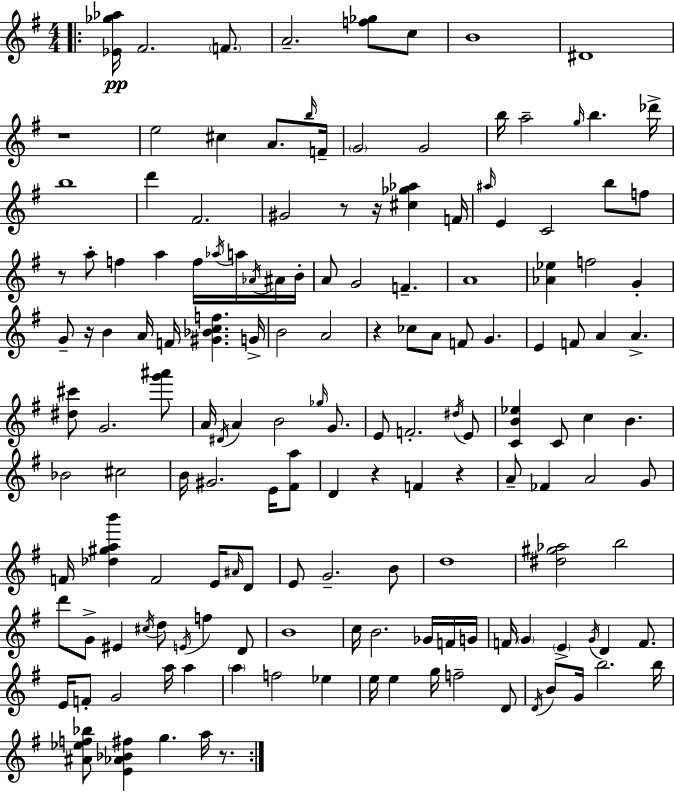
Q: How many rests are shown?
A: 9